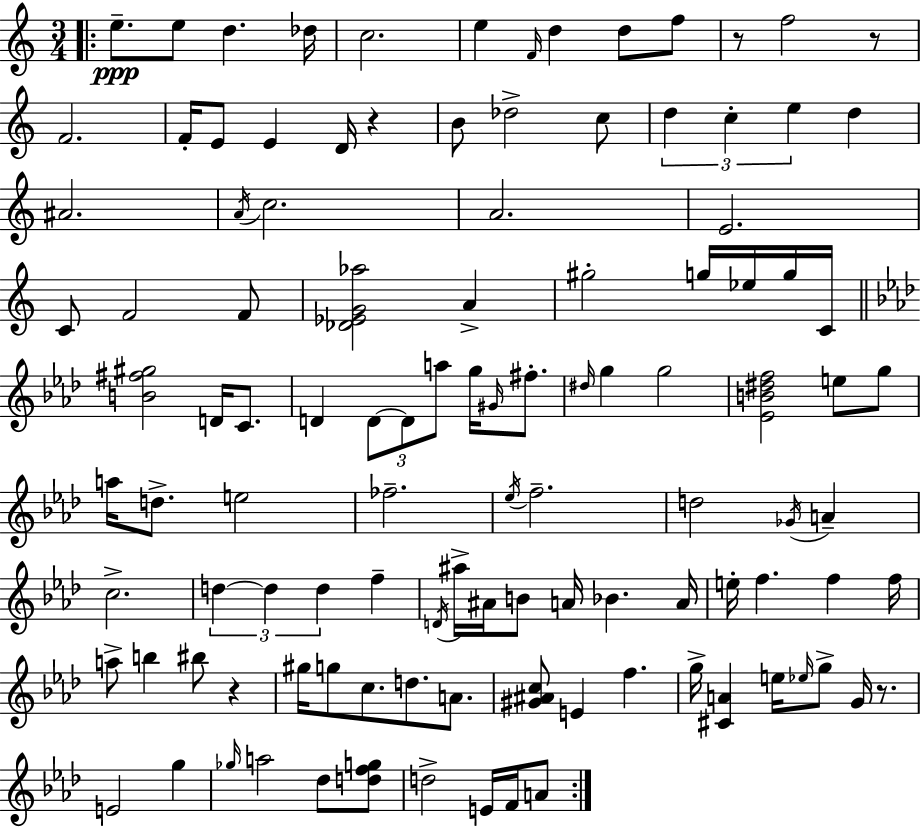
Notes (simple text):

E5/e. E5/e D5/q. Db5/s C5/h. E5/q {F4/s} D5/q D5/e F5/e R/e F5/h R/e F4/h. F4/s E4/e E4/q D4/s R/q B4/e Db5/h C5/e 3(D5/q C5/q E5/q) D5/q A#4/h. {A4/s} C5/h. A4/h. E4/h. C4/e F4/h F4/e [Db4,Eb4,G4,Ab5]/h A4/q G#5/h G5/s Eb5/s G5/s C4/s [B4,F#5,G#5]/h D4/s C4/e. D4/q 3(D4/e D4/e A5/e) G5/s {G#4/s} F#5/e. {D#5/s} G5/q G5/h [Eb4,B4,D#5,F5]/h E5/e G5/e A5/s D5/e. E5/h Fb5/h. {Eb5/s} F5/h. D5/h {Gb4/s} A4/q C5/h. 3(D5/q D5/q D5/q) F5/q {D4/s} A#5/s A#4/s B4/e A4/s Bb4/q. A4/s E5/s F5/q. F5/q F5/s A5/e B5/q B#5/e R/q G#5/s G5/e C5/e. D5/e. A4/e. [G#4,A#4,C5]/e E4/q F5/q. G5/s [C#4,A4]/q E5/s {Eb5/s} G5/e G4/s R/e. E4/h G5/q {Gb5/s} A5/h Db5/e [D5,F5,G5]/e D5/h E4/s F4/s A4/e